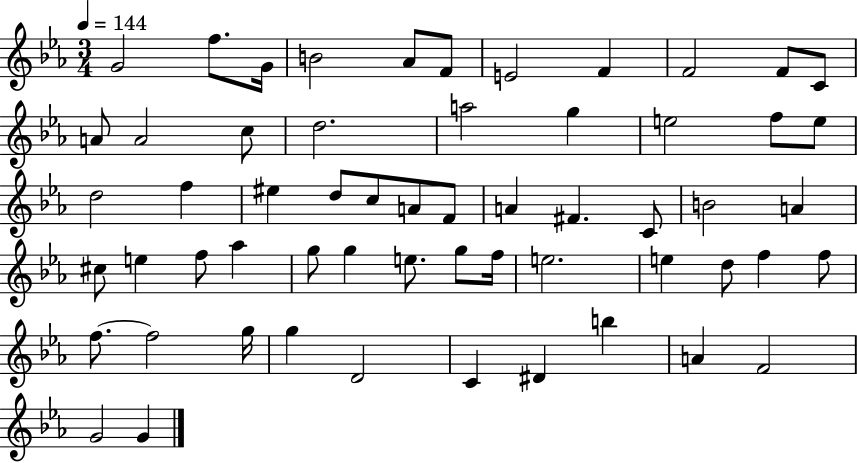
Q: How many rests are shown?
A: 0